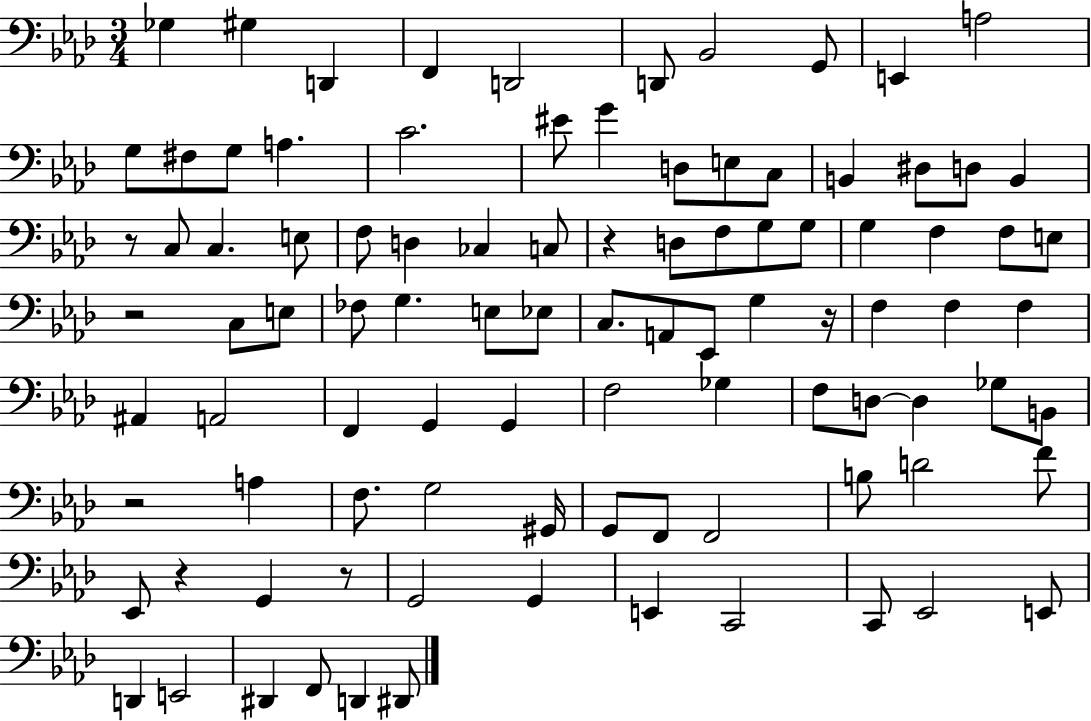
{
  \clef bass
  \numericTimeSignature
  \time 3/4
  \key aes \major
  ges4 gis4 d,4 | f,4 d,2 | d,8 bes,2 g,8 | e,4 a2 | \break g8 fis8 g8 a4. | c'2. | eis'8 g'4 d8 e8 c8 | b,4 dis8 d8 b,4 | \break r8 c8 c4. e8 | f8 d4 ces4 c8 | r4 d8 f8 g8 g8 | g4 f4 f8 e8 | \break r2 c8 e8 | fes8 g4. e8 ees8 | c8. a,8 ees,8 g4 r16 | f4 f4 f4 | \break ais,4 a,2 | f,4 g,4 g,4 | f2 ges4 | f8 d8~ d4 ges8 b,8 | \break r2 a4 | f8. g2 gis,16 | g,8 f,8 f,2 | b8 d'2 f'8 | \break ees,8 r4 g,4 r8 | g,2 g,4 | e,4 c,2 | c,8 ees,2 e,8 | \break d,4 e,2 | dis,4 f,8 d,4 dis,8 | \bar "|."
}